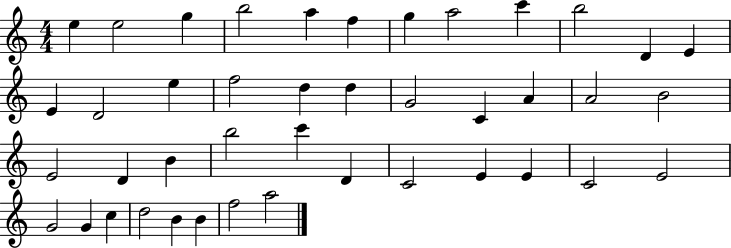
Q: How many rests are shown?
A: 0